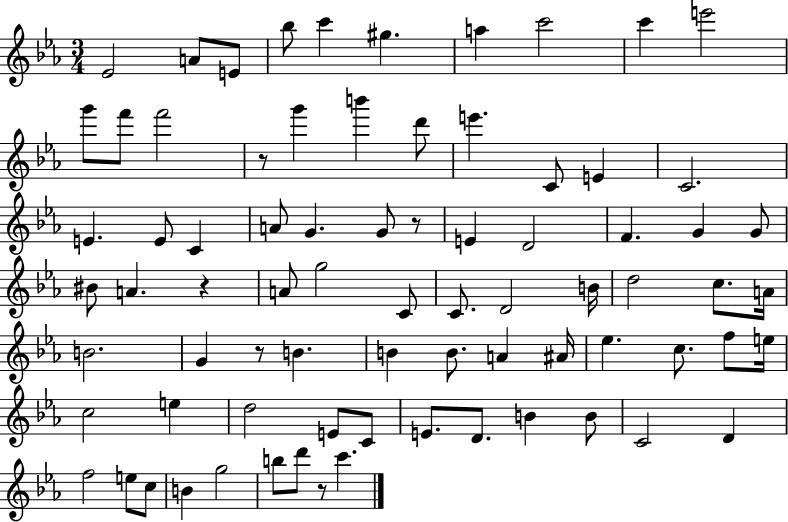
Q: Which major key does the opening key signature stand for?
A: Eb major